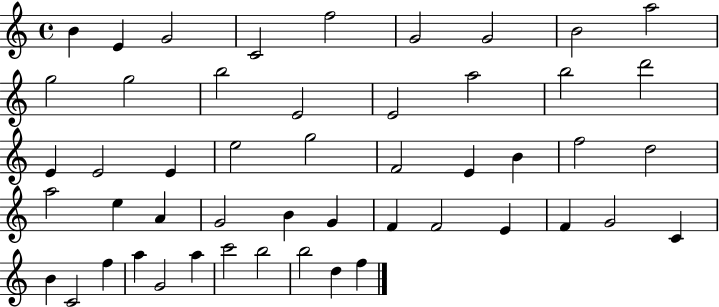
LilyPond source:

{
  \clef treble
  \time 4/4
  \defaultTimeSignature
  \key c \major
  b'4 e'4 g'2 | c'2 f''2 | g'2 g'2 | b'2 a''2 | \break g''2 g''2 | b''2 e'2 | e'2 a''2 | b''2 d'''2 | \break e'4 e'2 e'4 | e''2 g''2 | f'2 e'4 b'4 | f''2 d''2 | \break a''2 e''4 a'4 | g'2 b'4 g'4 | f'4 f'2 e'4 | f'4 g'2 c'4 | \break b'4 c'2 f''4 | a''4 g'2 a''4 | c'''2 b''2 | b''2 d''4 f''4 | \break \bar "|."
}